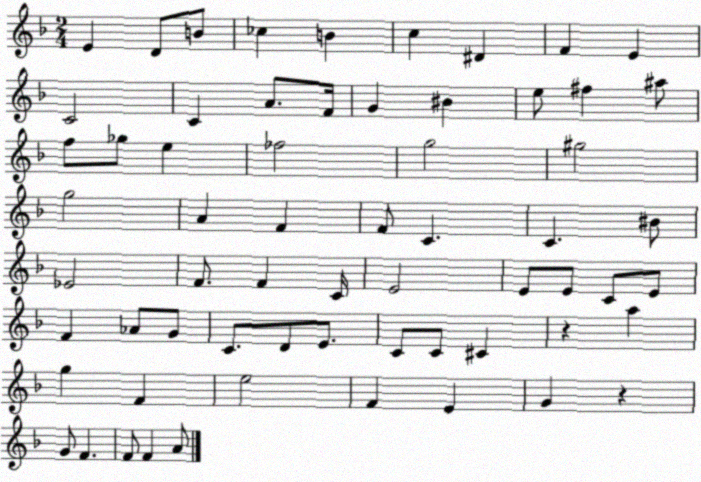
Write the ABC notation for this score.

X:1
T:
M:2/4
L:1/8
K:F
E2 D =B | _c2 =B2 | c2 ^D2 | F2 E2 |
C4 | C2 A3/2 F/2 | G2 ^B2 | e ^f2 ^a |
f _g e2 | _f4 | g4 | ^g4 |
g4 | A2 F2 | F C3 | C3 ^B |
_E4 | F3/2 F2 C/2 | E4 | E E C E |
F2 _A G | C3/2 D E3/2 | C C ^C2 | z2 a2 |
g2 F2 | e4 | F2 E2 | G2 z2 |
G F3 | F F2 A |]